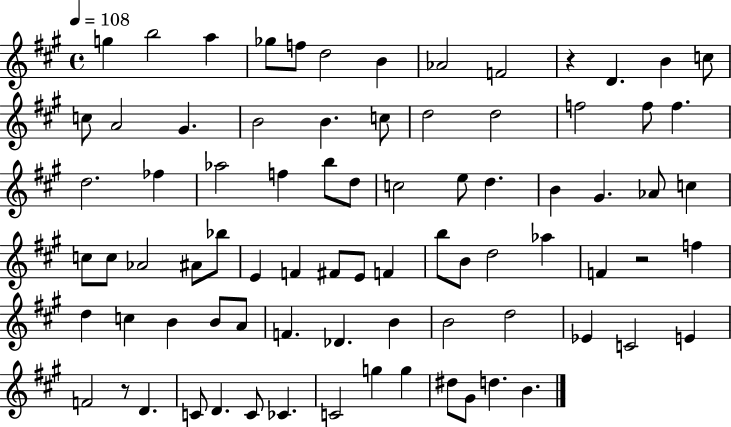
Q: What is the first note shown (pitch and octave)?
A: G5